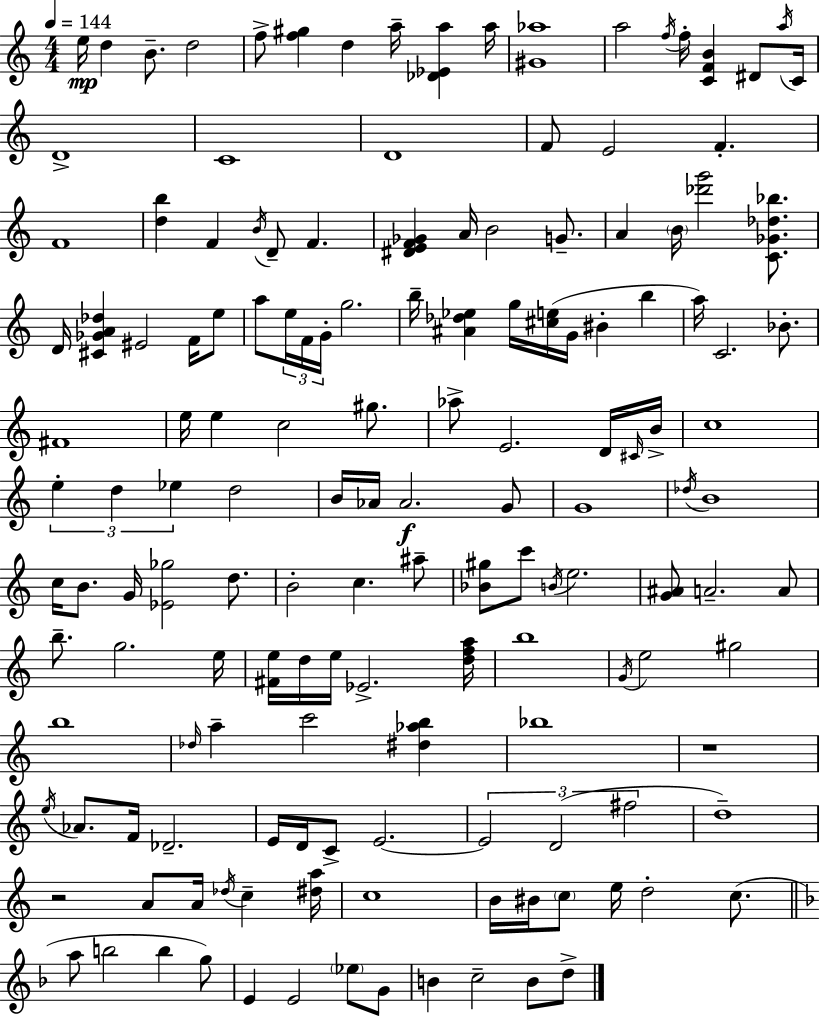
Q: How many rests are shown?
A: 2